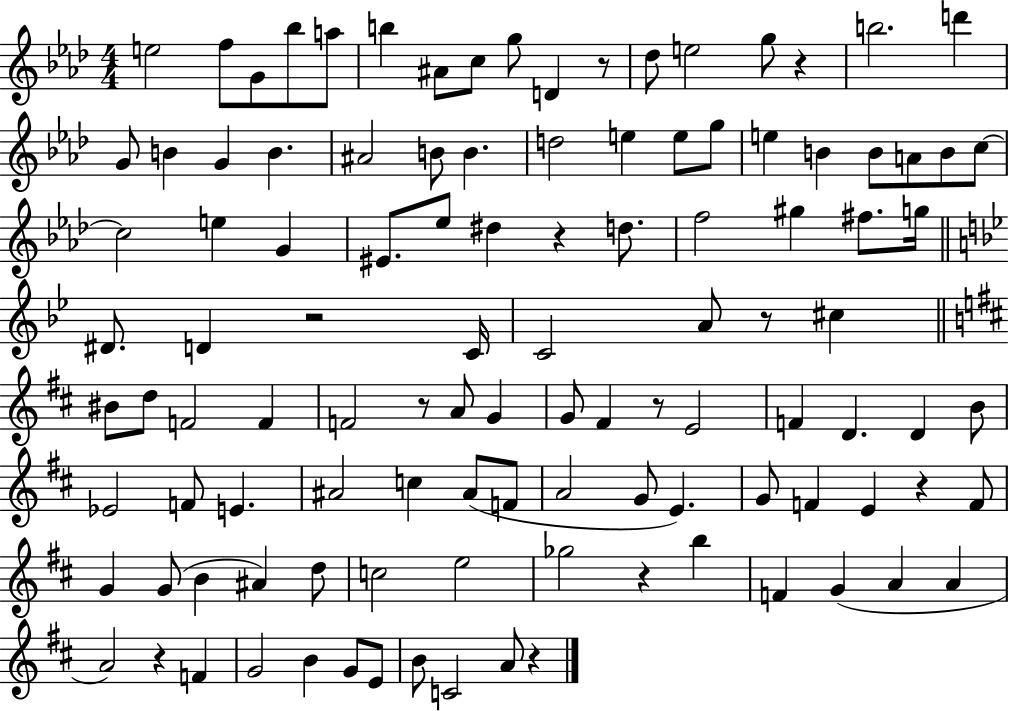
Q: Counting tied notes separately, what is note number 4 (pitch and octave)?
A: Bb5